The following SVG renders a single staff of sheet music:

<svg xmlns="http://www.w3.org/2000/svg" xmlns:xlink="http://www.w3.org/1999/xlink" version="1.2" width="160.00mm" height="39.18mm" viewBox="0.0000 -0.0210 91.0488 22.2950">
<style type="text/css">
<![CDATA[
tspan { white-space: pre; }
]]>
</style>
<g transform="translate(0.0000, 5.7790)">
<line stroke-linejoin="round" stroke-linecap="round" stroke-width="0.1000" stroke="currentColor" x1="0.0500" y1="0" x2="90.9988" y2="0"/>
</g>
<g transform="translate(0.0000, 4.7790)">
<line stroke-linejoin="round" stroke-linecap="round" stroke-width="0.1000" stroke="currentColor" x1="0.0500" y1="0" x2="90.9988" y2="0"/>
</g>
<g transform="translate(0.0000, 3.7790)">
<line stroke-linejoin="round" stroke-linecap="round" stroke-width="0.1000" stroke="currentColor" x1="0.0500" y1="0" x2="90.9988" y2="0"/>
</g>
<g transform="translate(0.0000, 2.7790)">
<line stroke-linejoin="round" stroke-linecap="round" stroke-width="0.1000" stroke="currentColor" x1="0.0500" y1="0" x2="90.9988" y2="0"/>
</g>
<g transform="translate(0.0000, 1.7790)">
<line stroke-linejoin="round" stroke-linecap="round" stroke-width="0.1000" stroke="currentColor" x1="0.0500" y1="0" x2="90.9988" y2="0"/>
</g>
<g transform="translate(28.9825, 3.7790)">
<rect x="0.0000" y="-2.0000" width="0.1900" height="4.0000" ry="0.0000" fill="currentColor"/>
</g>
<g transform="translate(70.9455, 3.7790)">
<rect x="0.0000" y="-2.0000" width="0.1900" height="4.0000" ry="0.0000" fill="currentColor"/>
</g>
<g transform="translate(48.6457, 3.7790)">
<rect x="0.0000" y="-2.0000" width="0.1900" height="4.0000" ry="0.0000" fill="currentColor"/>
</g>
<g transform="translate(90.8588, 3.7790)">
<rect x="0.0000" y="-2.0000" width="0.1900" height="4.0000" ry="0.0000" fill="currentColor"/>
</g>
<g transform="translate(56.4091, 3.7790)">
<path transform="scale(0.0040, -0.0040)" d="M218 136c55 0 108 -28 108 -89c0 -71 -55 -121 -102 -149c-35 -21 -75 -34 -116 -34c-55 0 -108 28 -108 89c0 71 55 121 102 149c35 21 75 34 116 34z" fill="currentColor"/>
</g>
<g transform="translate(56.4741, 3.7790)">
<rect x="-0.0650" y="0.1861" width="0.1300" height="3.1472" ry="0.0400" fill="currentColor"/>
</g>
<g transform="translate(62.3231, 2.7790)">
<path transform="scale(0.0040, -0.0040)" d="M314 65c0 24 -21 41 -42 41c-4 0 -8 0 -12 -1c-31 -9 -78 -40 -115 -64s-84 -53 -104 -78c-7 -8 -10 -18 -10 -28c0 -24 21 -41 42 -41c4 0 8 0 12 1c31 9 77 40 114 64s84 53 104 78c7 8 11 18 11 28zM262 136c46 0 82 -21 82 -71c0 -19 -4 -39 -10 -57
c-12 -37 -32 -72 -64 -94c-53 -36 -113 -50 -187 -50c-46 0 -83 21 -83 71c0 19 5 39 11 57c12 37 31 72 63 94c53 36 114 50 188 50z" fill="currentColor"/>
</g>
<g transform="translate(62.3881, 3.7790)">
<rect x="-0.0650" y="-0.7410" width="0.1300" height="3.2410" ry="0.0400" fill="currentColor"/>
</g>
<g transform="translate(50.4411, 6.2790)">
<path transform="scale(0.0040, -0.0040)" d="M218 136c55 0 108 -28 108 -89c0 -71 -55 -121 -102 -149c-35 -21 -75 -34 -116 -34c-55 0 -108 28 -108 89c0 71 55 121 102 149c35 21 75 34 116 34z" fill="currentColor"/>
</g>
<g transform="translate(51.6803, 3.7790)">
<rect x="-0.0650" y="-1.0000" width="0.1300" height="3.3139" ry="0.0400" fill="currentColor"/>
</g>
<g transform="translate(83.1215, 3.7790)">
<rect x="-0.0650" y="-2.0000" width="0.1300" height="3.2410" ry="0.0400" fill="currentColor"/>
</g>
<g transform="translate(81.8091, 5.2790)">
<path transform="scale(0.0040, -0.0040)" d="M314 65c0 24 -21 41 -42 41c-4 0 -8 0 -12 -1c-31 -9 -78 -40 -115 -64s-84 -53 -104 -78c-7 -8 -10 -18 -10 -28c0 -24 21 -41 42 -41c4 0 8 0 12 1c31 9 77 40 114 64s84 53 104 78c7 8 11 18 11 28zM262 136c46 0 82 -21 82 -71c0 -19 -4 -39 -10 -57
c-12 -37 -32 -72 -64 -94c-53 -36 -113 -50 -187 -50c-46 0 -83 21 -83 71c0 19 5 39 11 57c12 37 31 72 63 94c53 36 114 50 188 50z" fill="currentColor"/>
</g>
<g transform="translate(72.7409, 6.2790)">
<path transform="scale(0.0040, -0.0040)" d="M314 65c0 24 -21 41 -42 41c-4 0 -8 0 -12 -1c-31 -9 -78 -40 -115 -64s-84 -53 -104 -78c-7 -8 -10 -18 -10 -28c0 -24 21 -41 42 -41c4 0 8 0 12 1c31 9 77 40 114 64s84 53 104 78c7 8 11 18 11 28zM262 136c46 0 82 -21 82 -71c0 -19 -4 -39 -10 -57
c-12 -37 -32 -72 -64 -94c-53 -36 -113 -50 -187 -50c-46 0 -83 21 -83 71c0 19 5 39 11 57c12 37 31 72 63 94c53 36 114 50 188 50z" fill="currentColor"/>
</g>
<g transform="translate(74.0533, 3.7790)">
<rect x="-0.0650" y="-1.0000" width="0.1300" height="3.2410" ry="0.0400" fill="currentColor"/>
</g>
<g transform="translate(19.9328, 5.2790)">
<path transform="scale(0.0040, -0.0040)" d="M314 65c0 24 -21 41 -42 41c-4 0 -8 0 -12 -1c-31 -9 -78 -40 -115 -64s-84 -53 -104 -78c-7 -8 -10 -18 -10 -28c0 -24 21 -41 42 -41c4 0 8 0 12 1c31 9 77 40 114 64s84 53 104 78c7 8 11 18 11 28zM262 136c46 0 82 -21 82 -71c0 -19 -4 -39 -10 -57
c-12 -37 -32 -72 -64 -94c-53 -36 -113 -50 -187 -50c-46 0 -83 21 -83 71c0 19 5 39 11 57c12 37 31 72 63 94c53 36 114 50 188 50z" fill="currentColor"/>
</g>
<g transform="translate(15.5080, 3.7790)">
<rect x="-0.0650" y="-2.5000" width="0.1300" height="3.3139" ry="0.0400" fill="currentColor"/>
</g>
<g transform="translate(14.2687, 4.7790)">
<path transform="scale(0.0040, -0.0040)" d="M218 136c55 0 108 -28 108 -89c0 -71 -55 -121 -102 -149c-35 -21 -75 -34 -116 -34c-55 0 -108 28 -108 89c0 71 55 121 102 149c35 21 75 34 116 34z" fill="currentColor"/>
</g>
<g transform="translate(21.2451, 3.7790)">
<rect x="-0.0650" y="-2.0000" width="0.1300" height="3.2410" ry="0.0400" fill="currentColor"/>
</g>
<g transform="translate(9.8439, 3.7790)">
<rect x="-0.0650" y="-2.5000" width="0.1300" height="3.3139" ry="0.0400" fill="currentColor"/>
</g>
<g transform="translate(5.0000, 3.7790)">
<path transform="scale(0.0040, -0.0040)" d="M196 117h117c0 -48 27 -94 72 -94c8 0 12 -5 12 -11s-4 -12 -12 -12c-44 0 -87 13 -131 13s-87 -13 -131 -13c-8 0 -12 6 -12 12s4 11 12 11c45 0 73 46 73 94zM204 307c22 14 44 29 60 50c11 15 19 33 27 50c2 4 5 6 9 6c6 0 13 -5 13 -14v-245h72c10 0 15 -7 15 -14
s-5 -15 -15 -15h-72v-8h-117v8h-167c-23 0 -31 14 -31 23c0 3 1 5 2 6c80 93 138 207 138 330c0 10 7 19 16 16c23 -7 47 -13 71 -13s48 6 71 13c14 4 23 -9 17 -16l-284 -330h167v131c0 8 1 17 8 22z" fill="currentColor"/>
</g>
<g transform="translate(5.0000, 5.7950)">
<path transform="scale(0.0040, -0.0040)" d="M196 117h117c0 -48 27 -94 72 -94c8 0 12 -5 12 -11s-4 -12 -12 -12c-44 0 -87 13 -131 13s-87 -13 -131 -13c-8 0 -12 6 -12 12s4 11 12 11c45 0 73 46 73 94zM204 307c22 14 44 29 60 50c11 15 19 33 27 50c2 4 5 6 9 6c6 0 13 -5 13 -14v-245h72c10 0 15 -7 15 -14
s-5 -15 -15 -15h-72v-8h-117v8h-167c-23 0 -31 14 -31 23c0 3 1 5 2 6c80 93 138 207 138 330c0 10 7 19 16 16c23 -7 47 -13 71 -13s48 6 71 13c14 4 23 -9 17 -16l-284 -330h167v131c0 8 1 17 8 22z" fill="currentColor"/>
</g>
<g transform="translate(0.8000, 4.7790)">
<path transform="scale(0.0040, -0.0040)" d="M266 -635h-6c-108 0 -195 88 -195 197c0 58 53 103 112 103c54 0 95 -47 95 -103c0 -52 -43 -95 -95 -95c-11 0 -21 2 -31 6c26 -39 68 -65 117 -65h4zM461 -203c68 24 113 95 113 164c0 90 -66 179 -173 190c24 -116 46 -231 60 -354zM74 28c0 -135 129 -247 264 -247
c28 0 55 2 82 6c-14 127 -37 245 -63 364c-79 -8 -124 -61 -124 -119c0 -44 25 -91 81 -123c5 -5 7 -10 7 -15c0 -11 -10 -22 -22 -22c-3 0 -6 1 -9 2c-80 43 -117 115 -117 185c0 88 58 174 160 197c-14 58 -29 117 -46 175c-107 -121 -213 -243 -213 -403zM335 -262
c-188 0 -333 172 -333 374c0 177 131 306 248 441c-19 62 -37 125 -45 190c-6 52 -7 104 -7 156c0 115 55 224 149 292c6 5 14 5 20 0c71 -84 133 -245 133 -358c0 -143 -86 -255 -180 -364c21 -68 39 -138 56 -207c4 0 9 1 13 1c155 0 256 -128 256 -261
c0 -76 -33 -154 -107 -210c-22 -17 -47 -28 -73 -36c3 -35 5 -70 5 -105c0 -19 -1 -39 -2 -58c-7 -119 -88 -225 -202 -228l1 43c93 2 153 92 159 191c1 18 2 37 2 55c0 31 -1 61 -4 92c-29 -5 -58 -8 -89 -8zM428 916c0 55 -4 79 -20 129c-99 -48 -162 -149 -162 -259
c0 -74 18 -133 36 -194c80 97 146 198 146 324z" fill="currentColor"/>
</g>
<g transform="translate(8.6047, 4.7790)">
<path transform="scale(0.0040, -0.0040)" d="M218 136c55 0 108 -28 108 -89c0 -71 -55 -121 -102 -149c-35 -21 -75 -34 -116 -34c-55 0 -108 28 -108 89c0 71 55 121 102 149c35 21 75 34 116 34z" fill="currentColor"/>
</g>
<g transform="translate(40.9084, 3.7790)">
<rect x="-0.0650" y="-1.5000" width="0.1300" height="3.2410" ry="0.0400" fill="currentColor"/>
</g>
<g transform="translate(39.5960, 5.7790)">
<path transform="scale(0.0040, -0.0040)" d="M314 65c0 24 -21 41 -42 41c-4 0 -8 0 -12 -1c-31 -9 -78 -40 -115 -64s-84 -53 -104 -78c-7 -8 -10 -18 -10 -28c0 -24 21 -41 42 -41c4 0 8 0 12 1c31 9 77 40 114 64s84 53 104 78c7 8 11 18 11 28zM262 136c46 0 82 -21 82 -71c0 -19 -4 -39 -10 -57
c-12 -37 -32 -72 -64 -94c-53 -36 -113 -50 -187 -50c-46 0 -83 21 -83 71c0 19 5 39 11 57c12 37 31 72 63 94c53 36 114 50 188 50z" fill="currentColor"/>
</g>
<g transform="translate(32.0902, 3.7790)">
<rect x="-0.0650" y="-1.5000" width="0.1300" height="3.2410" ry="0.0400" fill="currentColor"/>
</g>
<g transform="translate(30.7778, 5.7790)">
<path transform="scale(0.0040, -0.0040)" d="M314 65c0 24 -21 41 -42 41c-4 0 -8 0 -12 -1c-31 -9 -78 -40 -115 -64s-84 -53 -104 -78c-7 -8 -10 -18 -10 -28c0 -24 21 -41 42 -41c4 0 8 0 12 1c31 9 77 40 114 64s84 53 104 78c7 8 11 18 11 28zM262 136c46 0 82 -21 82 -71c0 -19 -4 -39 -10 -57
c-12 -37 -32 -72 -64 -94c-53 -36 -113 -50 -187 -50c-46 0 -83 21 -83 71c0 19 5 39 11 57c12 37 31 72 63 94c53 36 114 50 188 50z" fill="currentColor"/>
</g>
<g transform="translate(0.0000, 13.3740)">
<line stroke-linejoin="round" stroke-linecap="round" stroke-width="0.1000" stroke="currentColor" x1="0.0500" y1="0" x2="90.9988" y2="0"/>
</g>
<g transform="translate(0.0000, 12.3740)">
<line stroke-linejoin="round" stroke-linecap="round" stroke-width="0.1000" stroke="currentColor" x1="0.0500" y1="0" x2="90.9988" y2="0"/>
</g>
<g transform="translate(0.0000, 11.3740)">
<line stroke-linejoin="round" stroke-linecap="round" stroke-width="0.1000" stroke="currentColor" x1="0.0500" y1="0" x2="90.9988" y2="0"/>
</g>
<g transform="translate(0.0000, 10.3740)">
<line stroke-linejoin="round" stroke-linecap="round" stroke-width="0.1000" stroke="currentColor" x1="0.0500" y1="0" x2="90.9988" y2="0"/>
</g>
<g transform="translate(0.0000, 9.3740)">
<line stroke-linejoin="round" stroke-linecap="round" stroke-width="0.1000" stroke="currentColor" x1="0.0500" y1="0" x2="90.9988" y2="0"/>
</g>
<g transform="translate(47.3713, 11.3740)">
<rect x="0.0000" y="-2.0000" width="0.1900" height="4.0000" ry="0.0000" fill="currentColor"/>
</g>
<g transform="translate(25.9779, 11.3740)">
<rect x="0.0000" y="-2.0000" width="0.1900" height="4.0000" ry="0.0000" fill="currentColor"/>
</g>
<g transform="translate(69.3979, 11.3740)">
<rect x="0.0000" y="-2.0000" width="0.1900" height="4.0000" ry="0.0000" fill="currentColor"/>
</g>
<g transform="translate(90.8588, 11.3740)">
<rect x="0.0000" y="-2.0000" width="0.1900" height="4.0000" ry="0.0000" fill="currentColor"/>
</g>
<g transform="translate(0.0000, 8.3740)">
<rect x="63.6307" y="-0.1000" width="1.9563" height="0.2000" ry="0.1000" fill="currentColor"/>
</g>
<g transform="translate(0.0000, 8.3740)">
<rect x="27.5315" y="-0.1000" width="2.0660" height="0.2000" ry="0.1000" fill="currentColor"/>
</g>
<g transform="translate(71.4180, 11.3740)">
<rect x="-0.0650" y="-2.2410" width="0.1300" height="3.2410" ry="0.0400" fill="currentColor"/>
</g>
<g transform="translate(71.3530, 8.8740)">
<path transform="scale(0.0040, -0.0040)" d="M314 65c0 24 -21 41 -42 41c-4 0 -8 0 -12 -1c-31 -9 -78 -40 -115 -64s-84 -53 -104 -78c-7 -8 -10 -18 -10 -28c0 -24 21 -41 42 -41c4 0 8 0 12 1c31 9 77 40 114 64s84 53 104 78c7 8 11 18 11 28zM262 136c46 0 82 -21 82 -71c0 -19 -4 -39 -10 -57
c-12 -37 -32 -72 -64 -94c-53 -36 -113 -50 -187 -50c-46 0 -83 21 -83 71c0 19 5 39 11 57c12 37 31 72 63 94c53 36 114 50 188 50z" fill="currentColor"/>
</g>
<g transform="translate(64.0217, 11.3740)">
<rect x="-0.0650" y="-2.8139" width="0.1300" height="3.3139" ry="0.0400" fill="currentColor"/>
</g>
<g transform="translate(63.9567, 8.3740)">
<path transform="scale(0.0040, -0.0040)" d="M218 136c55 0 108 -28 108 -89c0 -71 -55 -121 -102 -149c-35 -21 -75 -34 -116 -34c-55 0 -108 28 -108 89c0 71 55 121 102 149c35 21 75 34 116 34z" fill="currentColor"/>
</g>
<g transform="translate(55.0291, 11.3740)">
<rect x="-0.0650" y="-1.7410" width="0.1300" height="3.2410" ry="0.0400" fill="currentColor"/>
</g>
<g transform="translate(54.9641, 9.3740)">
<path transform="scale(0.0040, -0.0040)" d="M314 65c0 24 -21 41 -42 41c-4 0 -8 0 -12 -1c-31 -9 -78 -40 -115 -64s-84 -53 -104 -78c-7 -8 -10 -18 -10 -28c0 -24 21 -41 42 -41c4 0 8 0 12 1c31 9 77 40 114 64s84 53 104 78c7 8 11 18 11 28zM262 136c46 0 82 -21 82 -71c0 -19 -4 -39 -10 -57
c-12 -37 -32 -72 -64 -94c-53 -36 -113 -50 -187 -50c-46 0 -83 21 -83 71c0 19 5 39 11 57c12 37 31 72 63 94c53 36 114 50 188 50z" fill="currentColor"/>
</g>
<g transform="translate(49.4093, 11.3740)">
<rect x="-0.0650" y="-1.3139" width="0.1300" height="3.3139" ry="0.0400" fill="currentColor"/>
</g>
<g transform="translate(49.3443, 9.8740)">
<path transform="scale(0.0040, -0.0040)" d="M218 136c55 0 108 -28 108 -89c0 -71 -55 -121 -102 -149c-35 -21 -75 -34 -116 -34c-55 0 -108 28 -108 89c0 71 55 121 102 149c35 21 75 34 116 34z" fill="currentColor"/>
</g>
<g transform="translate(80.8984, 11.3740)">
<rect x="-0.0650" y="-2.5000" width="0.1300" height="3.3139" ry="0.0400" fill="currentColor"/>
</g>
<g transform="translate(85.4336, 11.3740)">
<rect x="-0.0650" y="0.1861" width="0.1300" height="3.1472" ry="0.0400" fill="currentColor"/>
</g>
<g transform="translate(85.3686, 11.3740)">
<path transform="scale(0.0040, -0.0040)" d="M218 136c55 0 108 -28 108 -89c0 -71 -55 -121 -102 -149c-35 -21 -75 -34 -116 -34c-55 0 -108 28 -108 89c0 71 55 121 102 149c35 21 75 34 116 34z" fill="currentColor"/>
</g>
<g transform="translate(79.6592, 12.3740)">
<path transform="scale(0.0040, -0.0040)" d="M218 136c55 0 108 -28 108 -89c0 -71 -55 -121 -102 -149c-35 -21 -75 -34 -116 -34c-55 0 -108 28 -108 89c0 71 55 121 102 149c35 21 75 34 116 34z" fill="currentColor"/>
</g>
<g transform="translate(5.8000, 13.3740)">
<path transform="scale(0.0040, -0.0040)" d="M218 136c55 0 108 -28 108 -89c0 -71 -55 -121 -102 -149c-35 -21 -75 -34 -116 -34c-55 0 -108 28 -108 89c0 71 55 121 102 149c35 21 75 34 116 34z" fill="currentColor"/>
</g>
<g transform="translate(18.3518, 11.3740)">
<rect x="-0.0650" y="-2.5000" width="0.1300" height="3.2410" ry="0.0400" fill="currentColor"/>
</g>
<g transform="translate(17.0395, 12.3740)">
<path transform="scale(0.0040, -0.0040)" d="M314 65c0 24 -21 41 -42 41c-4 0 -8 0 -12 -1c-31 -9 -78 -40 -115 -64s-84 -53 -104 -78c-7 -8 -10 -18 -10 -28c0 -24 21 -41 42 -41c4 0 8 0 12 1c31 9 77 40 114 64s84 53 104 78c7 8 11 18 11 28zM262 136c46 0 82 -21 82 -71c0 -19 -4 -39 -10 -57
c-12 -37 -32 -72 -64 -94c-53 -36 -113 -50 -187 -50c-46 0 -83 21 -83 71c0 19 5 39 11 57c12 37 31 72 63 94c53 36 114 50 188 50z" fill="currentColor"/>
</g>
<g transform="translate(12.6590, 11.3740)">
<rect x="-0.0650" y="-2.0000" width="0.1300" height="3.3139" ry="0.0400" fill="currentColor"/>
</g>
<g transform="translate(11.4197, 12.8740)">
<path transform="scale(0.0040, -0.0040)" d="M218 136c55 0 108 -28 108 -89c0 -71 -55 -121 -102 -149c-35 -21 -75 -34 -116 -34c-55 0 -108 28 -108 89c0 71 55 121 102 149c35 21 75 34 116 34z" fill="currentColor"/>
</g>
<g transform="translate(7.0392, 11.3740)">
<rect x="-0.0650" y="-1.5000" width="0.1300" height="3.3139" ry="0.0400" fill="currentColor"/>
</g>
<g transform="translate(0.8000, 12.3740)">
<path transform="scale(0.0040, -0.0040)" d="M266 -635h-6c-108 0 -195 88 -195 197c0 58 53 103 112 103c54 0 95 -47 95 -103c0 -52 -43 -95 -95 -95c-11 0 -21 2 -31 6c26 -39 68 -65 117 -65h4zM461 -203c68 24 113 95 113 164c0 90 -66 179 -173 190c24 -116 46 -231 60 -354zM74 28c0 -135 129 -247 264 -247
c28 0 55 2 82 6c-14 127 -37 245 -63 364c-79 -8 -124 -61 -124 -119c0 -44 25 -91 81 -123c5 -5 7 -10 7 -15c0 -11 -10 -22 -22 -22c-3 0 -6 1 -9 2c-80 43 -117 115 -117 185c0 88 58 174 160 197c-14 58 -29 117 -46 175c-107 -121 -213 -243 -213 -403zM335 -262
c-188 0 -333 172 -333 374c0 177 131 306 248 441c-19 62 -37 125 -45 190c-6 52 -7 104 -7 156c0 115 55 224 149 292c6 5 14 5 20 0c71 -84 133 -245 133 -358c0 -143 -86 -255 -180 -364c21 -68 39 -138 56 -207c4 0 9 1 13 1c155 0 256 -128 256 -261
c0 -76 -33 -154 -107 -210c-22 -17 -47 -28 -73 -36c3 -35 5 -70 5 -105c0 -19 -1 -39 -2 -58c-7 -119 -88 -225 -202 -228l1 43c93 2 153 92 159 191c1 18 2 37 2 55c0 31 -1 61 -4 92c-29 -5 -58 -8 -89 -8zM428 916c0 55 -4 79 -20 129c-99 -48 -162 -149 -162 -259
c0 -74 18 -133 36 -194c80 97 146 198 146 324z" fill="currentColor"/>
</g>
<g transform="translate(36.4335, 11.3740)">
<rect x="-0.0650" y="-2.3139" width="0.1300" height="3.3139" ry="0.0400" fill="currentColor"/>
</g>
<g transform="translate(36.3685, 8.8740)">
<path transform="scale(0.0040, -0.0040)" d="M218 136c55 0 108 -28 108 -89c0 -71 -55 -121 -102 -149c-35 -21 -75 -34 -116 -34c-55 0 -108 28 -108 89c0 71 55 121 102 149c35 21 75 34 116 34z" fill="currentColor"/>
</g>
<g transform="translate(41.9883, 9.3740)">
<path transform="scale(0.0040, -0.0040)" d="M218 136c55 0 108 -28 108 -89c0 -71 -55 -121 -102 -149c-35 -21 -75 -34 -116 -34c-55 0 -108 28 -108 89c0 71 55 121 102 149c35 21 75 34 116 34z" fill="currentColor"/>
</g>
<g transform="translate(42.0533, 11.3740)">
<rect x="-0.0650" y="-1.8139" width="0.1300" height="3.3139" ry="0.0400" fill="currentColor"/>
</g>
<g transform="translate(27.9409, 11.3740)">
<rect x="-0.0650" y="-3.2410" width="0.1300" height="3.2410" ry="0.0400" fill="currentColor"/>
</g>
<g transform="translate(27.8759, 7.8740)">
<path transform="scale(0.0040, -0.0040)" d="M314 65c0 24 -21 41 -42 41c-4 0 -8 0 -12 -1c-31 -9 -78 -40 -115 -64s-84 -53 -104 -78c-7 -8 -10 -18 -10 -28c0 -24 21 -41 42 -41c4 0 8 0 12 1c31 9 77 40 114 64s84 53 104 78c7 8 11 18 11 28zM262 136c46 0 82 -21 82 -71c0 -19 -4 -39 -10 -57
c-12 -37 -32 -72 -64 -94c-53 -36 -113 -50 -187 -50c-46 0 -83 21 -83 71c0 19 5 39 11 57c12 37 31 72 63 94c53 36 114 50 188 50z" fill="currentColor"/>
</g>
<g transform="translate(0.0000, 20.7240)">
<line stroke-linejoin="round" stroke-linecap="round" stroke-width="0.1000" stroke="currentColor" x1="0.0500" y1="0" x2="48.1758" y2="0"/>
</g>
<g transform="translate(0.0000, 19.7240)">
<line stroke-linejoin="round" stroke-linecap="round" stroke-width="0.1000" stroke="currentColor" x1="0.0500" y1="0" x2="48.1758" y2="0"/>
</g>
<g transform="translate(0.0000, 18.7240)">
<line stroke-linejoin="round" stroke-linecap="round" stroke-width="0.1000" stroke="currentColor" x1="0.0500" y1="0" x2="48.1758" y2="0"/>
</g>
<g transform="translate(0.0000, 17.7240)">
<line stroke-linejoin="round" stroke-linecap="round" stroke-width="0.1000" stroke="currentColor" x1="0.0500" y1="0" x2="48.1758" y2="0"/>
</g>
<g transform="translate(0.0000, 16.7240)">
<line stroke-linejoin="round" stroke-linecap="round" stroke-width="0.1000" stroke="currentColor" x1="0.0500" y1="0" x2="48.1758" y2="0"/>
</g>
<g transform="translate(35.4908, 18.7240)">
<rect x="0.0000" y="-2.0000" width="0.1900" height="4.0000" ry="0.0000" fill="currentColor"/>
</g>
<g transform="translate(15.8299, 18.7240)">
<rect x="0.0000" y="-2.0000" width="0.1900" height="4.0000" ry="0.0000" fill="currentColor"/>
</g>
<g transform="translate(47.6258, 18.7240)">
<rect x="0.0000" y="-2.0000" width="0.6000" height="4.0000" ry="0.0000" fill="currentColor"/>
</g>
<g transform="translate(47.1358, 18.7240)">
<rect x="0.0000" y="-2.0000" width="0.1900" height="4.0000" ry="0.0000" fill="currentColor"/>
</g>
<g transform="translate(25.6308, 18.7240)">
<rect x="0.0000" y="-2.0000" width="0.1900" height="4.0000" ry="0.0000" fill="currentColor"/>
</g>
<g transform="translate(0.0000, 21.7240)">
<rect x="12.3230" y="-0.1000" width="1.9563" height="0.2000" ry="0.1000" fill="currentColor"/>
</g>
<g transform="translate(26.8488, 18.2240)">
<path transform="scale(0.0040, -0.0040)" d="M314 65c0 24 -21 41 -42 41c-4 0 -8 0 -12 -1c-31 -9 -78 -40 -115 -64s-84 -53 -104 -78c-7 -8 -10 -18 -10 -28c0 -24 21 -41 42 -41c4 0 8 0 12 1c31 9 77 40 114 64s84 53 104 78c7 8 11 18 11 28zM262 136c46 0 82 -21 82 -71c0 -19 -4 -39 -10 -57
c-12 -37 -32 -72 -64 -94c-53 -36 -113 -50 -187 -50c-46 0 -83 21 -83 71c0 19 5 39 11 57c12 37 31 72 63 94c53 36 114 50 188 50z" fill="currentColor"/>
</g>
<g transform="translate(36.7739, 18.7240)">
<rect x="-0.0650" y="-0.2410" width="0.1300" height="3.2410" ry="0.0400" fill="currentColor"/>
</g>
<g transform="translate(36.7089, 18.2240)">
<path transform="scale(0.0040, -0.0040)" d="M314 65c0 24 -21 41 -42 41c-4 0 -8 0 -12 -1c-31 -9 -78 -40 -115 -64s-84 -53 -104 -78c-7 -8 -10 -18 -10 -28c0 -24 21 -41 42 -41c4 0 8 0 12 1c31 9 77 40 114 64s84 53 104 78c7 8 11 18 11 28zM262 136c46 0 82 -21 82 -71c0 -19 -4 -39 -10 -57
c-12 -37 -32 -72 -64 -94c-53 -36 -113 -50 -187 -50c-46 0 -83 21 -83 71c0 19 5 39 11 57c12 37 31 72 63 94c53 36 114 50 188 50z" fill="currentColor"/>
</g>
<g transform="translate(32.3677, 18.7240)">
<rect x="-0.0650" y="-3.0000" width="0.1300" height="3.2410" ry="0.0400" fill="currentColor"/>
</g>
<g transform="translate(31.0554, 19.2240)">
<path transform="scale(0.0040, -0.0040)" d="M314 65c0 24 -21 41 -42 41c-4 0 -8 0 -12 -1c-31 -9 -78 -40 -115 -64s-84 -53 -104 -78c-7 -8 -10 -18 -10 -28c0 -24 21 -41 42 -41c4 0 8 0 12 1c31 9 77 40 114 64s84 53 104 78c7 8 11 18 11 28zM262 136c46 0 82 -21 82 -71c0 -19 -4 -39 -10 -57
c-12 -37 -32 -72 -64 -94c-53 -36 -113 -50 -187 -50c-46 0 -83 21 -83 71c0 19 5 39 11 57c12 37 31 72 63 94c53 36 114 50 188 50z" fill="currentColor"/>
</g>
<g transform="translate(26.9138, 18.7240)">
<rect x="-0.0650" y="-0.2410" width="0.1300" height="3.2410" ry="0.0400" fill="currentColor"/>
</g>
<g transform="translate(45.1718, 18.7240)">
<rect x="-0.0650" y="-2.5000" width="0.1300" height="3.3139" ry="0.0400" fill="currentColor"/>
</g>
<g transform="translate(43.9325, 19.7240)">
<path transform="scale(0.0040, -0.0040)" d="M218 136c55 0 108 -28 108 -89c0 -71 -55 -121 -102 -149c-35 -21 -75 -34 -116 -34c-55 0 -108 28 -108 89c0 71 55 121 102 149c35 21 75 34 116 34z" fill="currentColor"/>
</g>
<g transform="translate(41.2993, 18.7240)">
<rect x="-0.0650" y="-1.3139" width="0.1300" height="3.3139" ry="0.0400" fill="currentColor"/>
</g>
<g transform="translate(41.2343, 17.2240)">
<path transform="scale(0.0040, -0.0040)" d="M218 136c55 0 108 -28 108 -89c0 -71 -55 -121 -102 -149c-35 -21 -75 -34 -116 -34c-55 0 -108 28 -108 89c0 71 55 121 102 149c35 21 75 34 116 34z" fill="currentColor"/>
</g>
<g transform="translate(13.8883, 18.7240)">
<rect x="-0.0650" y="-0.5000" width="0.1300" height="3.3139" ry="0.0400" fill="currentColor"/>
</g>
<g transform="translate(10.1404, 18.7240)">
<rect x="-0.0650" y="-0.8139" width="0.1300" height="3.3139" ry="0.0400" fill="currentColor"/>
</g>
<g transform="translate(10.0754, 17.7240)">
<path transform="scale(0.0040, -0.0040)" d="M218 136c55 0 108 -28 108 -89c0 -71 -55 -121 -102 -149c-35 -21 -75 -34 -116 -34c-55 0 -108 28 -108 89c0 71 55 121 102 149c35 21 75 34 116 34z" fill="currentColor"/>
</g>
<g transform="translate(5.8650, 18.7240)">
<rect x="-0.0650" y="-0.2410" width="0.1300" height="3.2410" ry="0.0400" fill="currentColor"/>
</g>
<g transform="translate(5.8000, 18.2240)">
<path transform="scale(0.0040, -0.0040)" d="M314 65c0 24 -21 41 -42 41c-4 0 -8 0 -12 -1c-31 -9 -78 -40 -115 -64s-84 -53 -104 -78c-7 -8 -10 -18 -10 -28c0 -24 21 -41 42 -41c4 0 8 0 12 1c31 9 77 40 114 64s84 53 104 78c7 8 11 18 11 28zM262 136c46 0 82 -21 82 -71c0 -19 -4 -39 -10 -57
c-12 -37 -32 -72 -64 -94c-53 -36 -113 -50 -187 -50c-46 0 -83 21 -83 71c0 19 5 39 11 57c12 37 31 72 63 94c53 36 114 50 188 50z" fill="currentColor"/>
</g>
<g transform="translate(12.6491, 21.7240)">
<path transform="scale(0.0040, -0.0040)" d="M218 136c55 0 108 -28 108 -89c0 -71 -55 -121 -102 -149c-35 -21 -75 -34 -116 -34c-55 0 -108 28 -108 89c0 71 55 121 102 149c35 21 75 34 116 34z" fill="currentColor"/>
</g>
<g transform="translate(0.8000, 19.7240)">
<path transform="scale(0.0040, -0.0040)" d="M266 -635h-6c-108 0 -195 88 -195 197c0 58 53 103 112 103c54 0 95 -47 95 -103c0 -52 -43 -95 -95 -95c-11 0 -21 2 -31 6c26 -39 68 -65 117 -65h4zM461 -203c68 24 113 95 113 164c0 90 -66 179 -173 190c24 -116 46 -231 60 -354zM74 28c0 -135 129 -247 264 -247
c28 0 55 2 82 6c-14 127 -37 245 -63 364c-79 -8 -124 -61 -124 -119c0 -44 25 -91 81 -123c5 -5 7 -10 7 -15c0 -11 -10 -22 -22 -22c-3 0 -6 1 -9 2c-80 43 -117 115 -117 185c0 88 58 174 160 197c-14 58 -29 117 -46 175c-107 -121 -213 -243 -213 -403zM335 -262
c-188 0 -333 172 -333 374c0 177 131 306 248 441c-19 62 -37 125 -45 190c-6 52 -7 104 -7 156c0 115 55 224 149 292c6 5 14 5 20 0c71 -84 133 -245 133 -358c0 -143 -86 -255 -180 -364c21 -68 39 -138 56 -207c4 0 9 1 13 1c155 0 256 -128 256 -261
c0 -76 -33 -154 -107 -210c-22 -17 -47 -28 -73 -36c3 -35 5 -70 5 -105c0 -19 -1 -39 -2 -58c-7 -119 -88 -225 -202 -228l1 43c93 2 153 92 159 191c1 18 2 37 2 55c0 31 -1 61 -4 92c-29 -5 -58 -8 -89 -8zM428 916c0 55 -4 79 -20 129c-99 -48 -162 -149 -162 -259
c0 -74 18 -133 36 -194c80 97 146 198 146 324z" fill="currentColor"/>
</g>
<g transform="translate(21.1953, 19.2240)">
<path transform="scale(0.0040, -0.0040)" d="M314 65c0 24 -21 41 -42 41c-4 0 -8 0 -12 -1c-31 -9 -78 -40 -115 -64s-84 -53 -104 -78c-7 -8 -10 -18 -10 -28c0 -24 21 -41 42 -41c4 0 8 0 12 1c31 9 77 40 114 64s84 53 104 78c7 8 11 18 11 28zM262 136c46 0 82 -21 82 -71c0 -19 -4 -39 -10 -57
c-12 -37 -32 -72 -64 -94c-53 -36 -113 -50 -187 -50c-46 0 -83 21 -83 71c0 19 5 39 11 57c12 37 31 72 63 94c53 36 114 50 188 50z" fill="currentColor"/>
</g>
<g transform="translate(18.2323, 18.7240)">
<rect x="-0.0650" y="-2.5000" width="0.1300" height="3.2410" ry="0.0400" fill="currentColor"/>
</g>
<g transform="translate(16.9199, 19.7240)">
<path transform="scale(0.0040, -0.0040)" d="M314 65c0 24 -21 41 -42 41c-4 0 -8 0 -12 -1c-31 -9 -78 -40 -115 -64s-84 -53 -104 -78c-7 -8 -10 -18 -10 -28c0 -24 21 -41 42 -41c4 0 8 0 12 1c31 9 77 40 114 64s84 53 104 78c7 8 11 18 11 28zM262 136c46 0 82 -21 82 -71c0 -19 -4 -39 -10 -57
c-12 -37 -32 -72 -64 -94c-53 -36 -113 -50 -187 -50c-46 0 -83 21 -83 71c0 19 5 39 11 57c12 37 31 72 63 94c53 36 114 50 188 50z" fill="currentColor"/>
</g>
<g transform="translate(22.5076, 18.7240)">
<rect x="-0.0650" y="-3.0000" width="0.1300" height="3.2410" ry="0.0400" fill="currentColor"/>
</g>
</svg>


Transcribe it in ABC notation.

X:1
T:
M:4/4
L:1/8
K:C
G2 G2 F4 | E4 E4 | D2 B2 d4 | D4 F4 |
E2 F2 G4 | b4 g2 f2 | e2 f4 a2 | g4 G2 B2 |
c4 d2 C2 | G4 A4 | c4 A4 | c4 e2 G2 |]